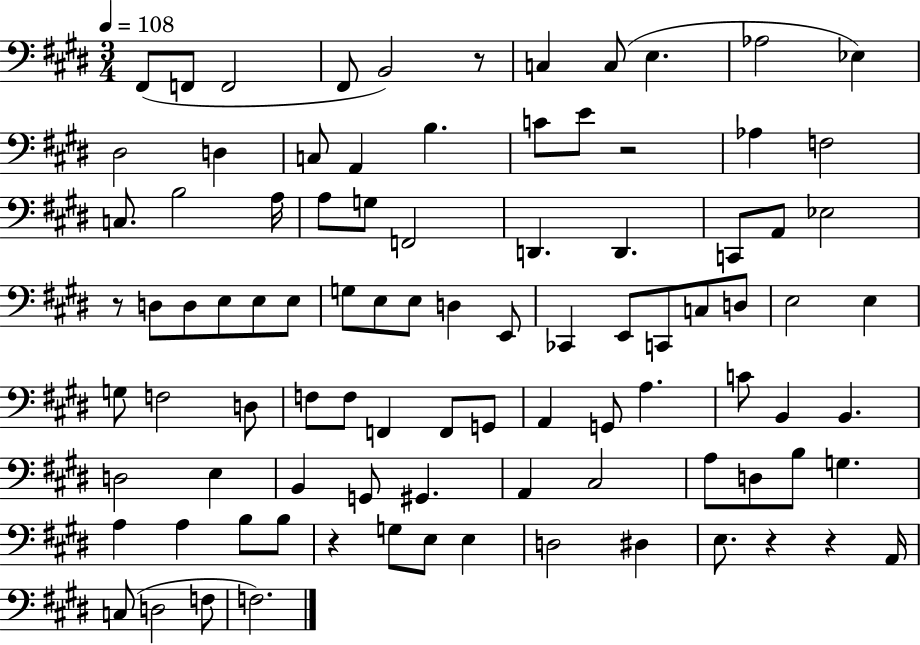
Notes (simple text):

F#2/e F2/e F2/h F#2/e B2/h R/e C3/q C3/e E3/q. Ab3/h Eb3/q D#3/h D3/q C3/e A2/q B3/q. C4/e E4/e R/h Ab3/q F3/h C3/e. B3/h A3/s A3/e G3/e F2/h D2/q. D2/q. C2/e A2/e Eb3/h R/e D3/e D3/e E3/e E3/e E3/e G3/e E3/e E3/e D3/q E2/e Cb2/q E2/e C2/e C3/e D3/e E3/h E3/q G3/e F3/h D3/e F3/e F3/e F2/q F2/e G2/e A2/q G2/e A3/q. C4/e B2/q B2/q. D3/h E3/q B2/q G2/e G#2/q. A2/q C#3/h A3/e D3/e B3/e G3/q. A3/q A3/q B3/e B3/e R/q G3/e E3/e E3/q D3/h D#3/q E3/e. R/q R/q A2/s C3/e D3/h F3/e F3/h.